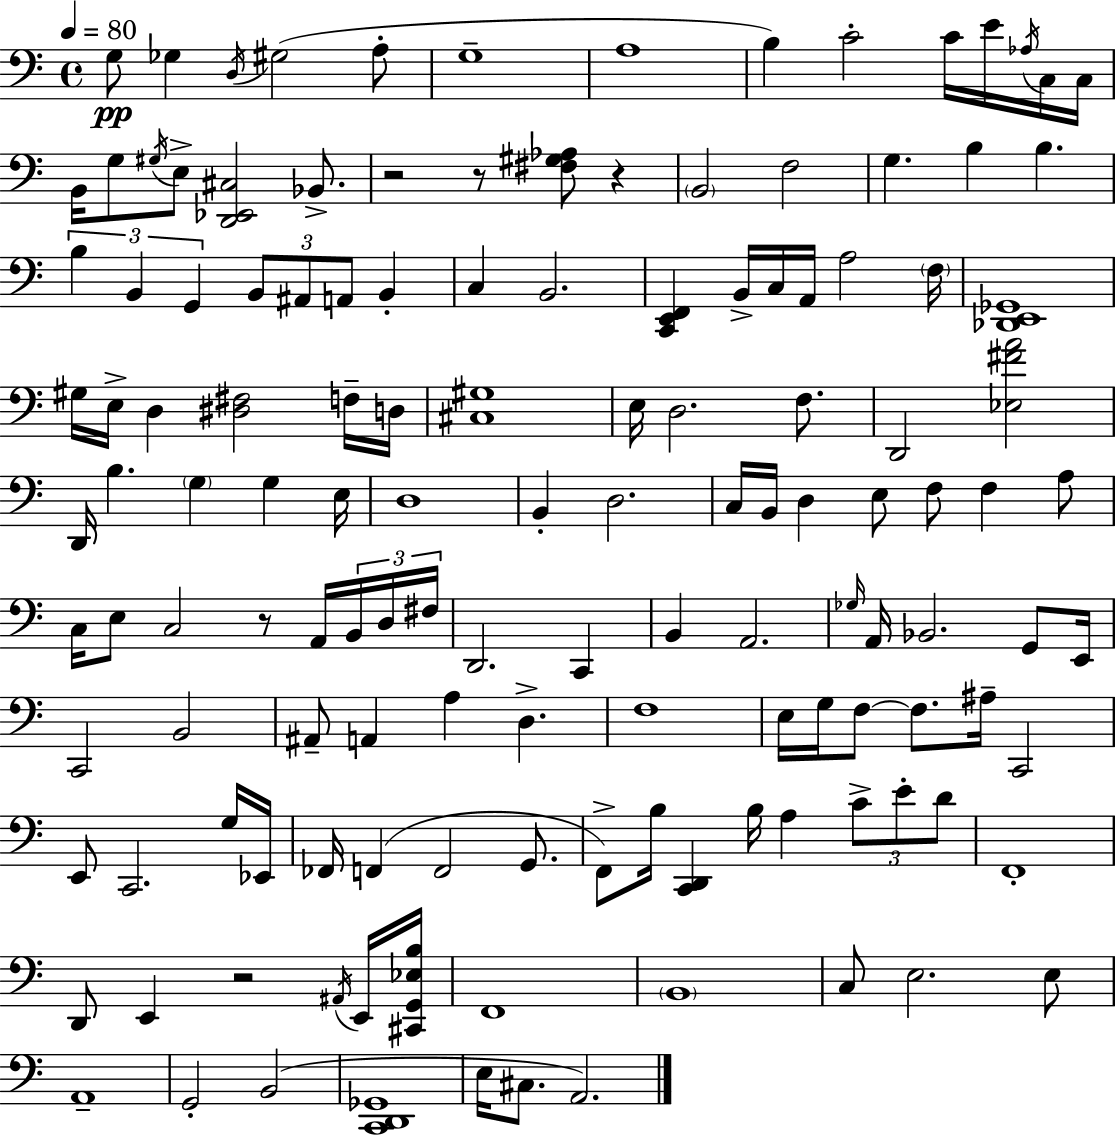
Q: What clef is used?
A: bass